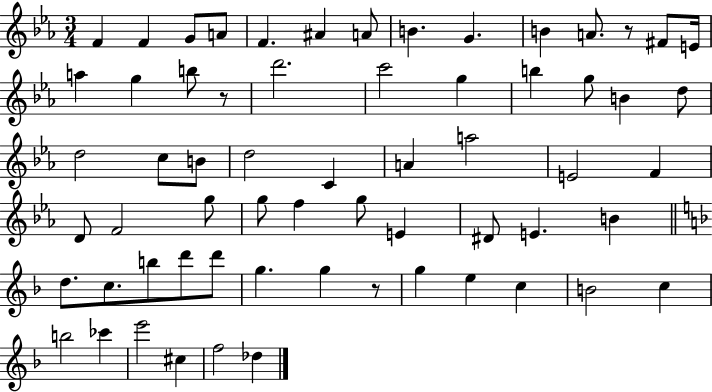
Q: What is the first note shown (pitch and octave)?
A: F4